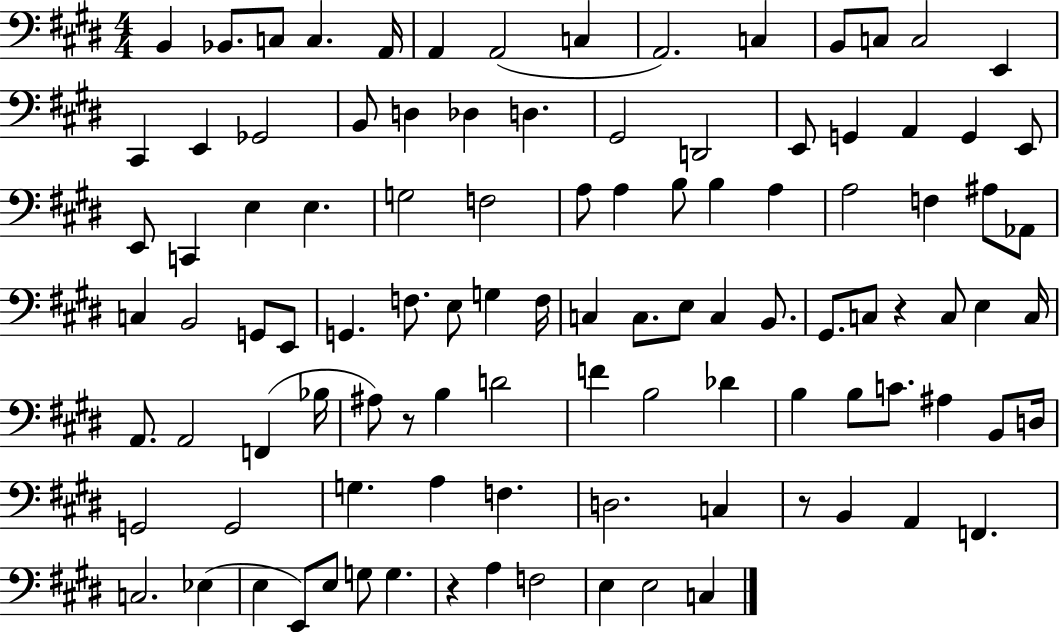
B2/q Bb2/e. C3/e C3/q. A2/s A2/q A2/h C3/q A2/h. C3/q B2/e C3/e C3/h E2/q C#2/q E2/q Gb2/h B2/e D3/q Db3/q D3/q. G#2/h D2/h E2/e G2/q A2/q G2/q E2/e E2/e C2/q E3/q E3/q. G3/h F3/h A3/e A3/q B3/e B3/q A3/q A3/h F3/q A#3/e Ab2/e C3/q B2/h G2/e E2/e G2/q. F3/e. E3/e G3/q F3/s C3/q C3/e. E3/e C3/q B2/e. G#2/e. C3/e R/q C3/e E3/q C3/s A2/e. A2/h F2/q Bb3/s A#3/e R/e B3/q D4/h F4/q B3/h Db4/q B3/q B3/e C4/e. A#3/q B2/e D3/s G2/h G2/h G3/q. A3/q F3/q. D3/h. C3/q R/e B2/q A2/q F2/q. C3/h. Eb3/q E3/q E2/e E3/e G3/e G3/q. R/q A3/q F3/h E3/q E3/h C3/q